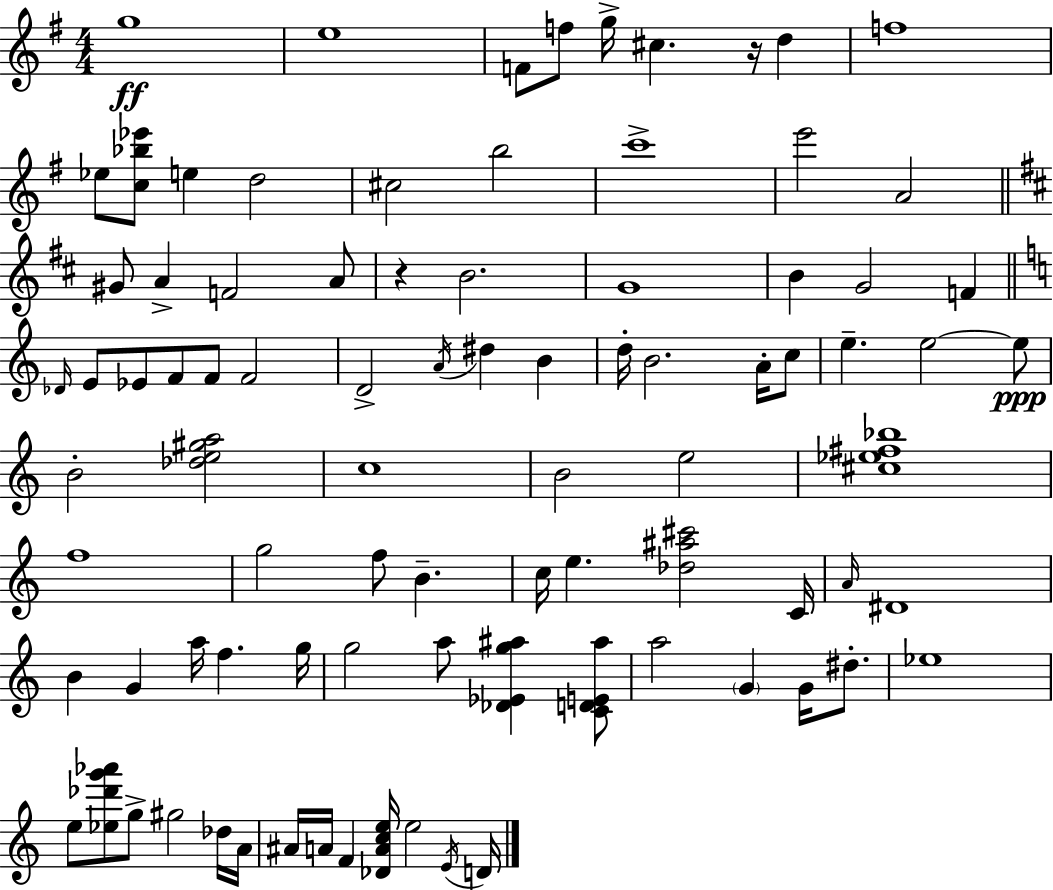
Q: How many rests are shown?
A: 2